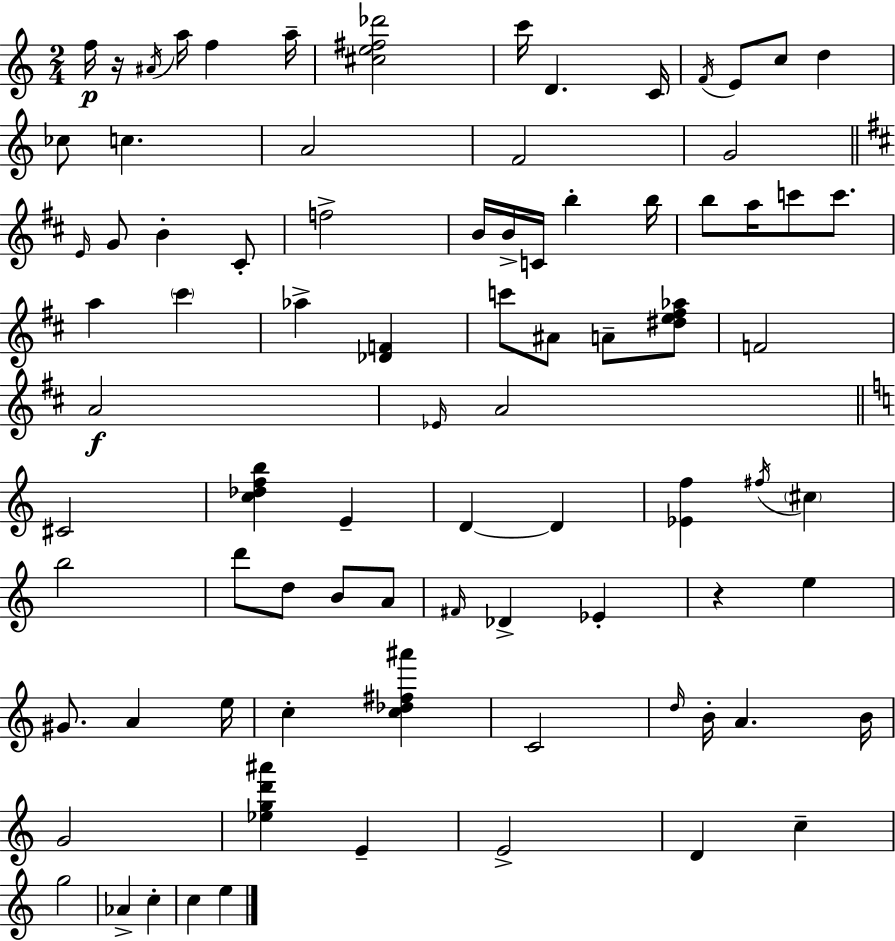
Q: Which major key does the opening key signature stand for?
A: C major